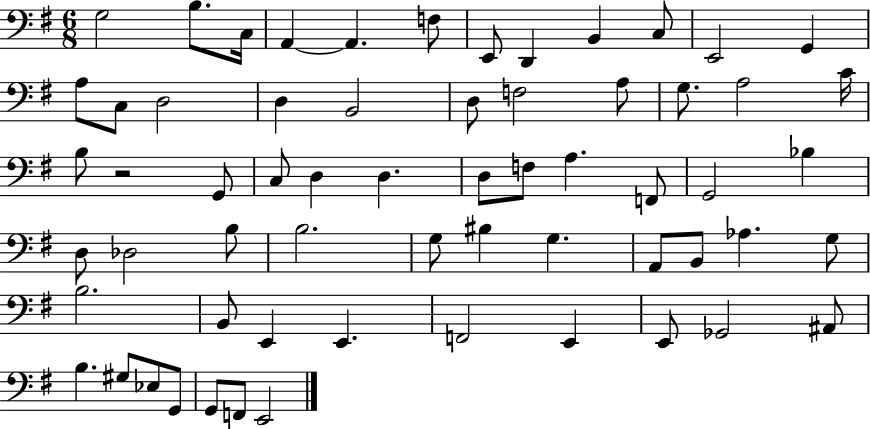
G3/h B3/e. C3/s A2/q A2/q. F3/e E2/e D2/q B2/q C3/e E2/h G2/q A3/e C3/e D3/h D3/q B2/h D3/e F3/h A3/e G3/e. A3/h C4/s B3/e R/h G2/e C3/e D3/q D3/q. D3/e F3/e A3/q. F2/e G2/h Bb3/q D3/e Db3/h B3/e B3/h. G3/e B#3/q G3/q. A2/e B2/e Ab3/q. G3/e B3/h. B2/e E2/q E2/q. F2/h E2/q E2/e Gb2/h A#2/e B3/q. G#3/e Eb3/e G2/e G2/e F2/e E2/h